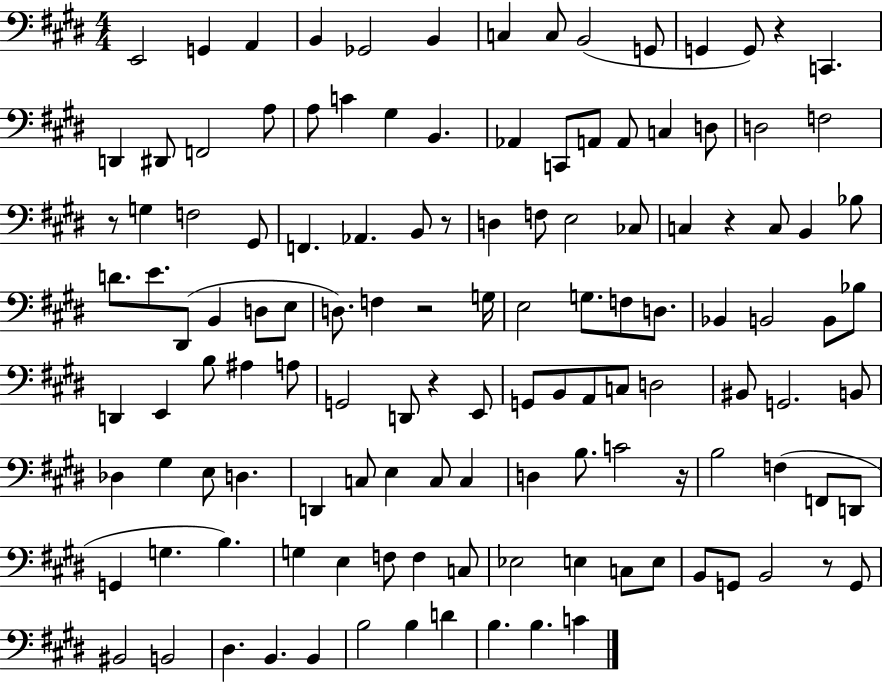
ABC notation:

X:1
T:
M:4/4
L:1/8
K:E clef=bass
E,,4 =G,,2 A,,2 | B,,2 _G,,4 B,,2 | =C,2 =C, (B,,4 =G,, | =G,,2 =G,,) z2 =C,,3 |
=D,,2 ^D,, =F,,4 A, | A, =C2 G,2 B,,3 | _A,,2 =C,, =A,, =A,, =C,2 =D, | =D,4 =F,4 |
z =G,2 =F,4 ^G,, | =F,,3 _A,,3 B,, z | =D,2 =F, E,4 _C, | =C,2 z2 =C, B,,2 _B, |
=D3/2 E3/2 (^D,, B,,2 =D, E, | =D,3/2) =F,2 z4 =G,/2 | E,4 =G,3/2 =F, =D,3/2 | _B,,2 =B,,4 =B,, _B, |
=D,,2 E,,2 B, ^A,2 =A, | =G,,4 =D,, z2 E,, | =G,, B,, A,, =C, =D,4 | ^B,, =G,,6 =B,, |
_D,2 G,2 E, =D,3 | =D,,2 =C, E,2 =C, =C,2 | =D,2 B,3/2 =C4 z/2 | B,4 (=F,2 =F,, =D,, |
=G,,2 =G,3 B,3) | =G,2 E,2 =F, =F,2 =C, | _E,4 =E,2 =C, =E, | B,, =G,, B,,4 z =G,, |
^B,,4 =B,,4 | D,3 B,,3 B,,2 | B,4 B,2 =D2 | B,3 B,3 =C2 |]